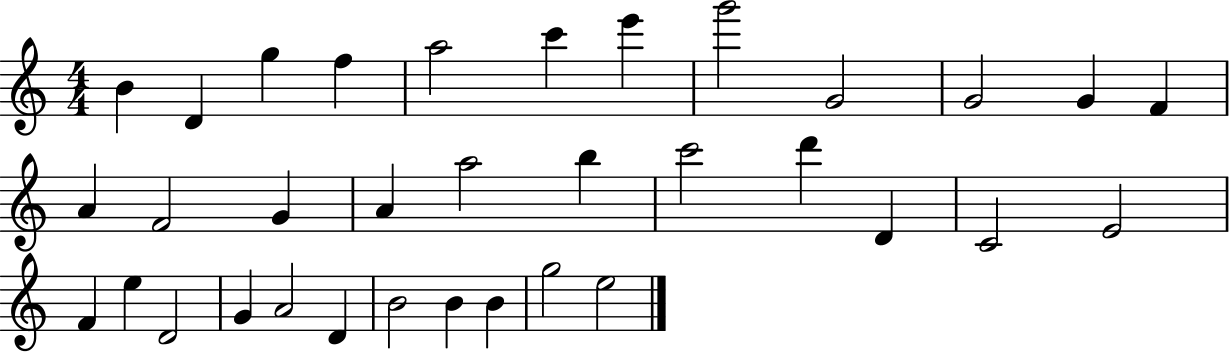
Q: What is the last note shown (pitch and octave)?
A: E5